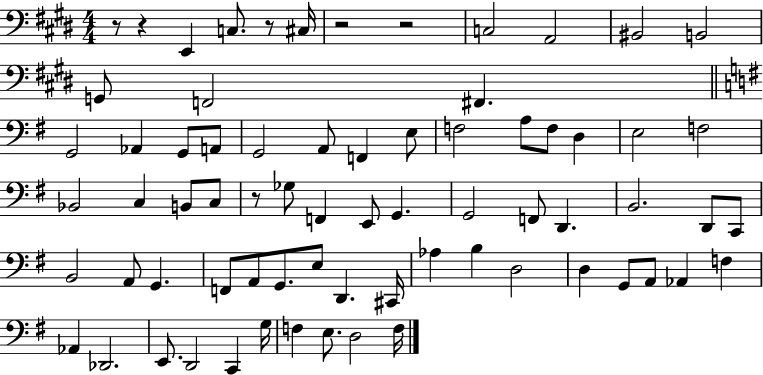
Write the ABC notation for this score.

X:1
T:
M:4/4
L:1/8
K:E clef=bass
z z2 E,,2 =C,3/2 z ^C,/2 | z4 z4 | =C,4 A,,4 | ^B,,4 =B,,4 |
=G,, =F,,4 ^F,,3 ||
K:G clef=bass
G,,4 _A,,2 G,, =A,, | G,,4 A,, =F,,2 E, | =F,4 A, =F, D,2 | E,4 =F,4 |
_B,,4 C,2 =B,, C, | z _G, =F,,2 E,, =G,,3 | G,,4 =F,, D,,3 | B,,6 D,, C,, |
B,,4 A,, G,,3 | =F,, A,, G,,3/2 E, D,,3 ^C,,/2 | _A,2 B,2 D,4 | D,2 G,, A,, _A,,2 =F,2 |
_A,,2 _D,,6 | E,,3/2 D,,4 C,,2 G,/2 | =F,2 E,3/2 D,4 =F,/2 |]